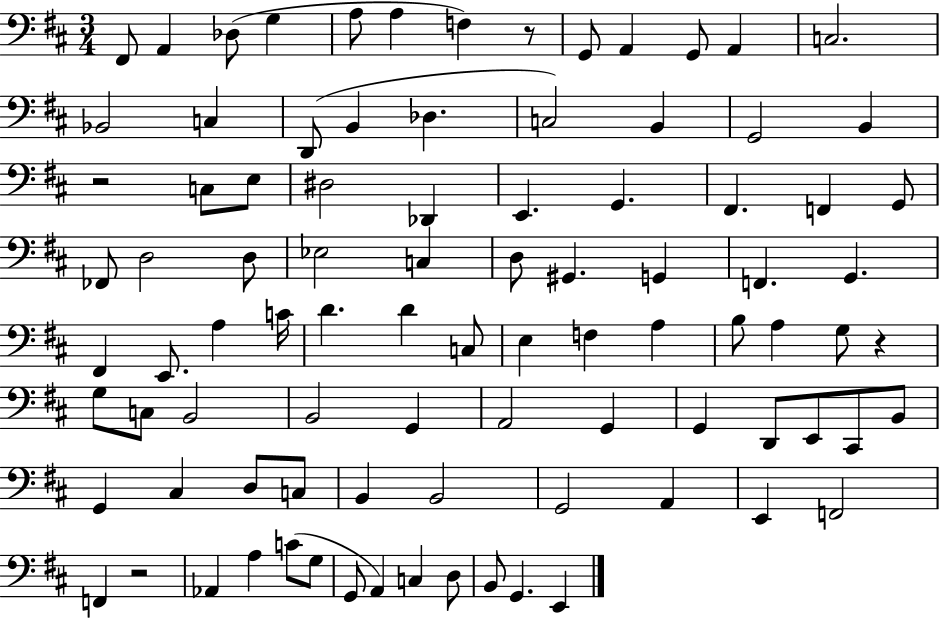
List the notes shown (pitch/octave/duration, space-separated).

F#2/e A2/q Db3/e G3/q A3/e A3/q F3/q R/e G2/e A2/q G2/e A2/q C3/h. Bb2/h C3/q D2/e B2/q Db3/q. C3/h B2/q G2/h B2/q R/h C3/e E3/e D#3/h Db2/q E2/q. G2/q. F#2/q. F2/q G2/e Fb2/e D3/h D3/e Eb3/h C3/q D3/e G#2/q. G2/q F2/q. G2/q. F#2/q E2/e. A3/q C4/s D4/q. D4/q C3/e E3/q F3/q A3/q B3/e A3/q G3/e R/q G3/e C3/e B2/h B2/h G2/q A2/h G2/q G2/q D2/e E2/e C#2/e B2/e G2/q C#3/q D3/e C3/e B2/q B2/h G2/h A2/q E2/q F2/h F2/q R/h Ab2/q A3/q C4/e G3/e G2/e A2/q C3/q D3/e B2/e G2/q. E2/q